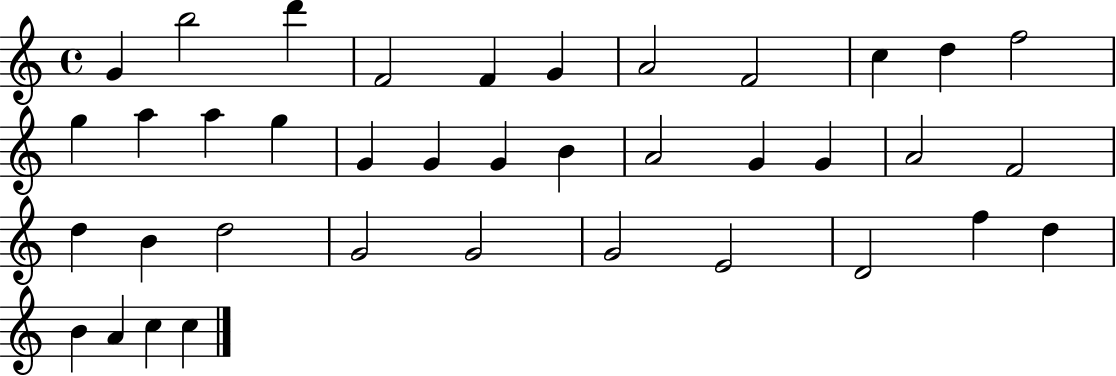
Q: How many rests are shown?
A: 0